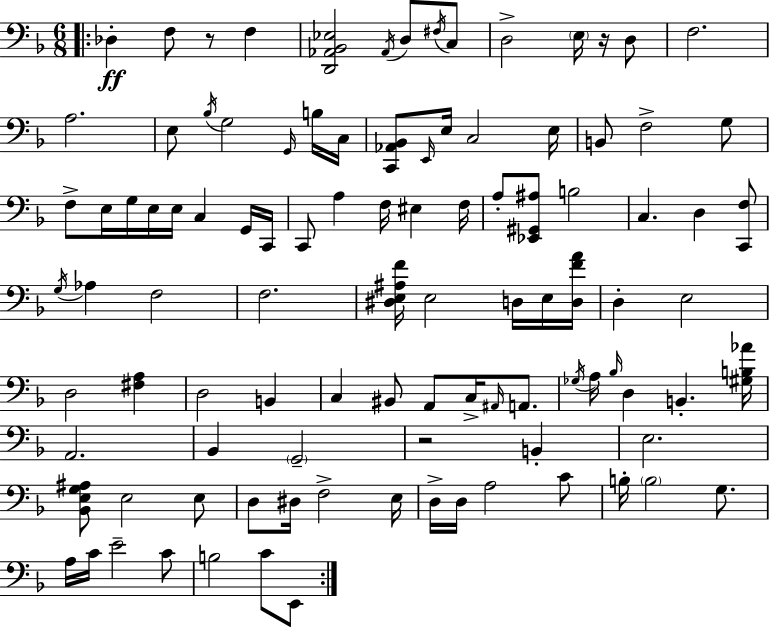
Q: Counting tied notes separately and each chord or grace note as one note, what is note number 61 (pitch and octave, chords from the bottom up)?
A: B2